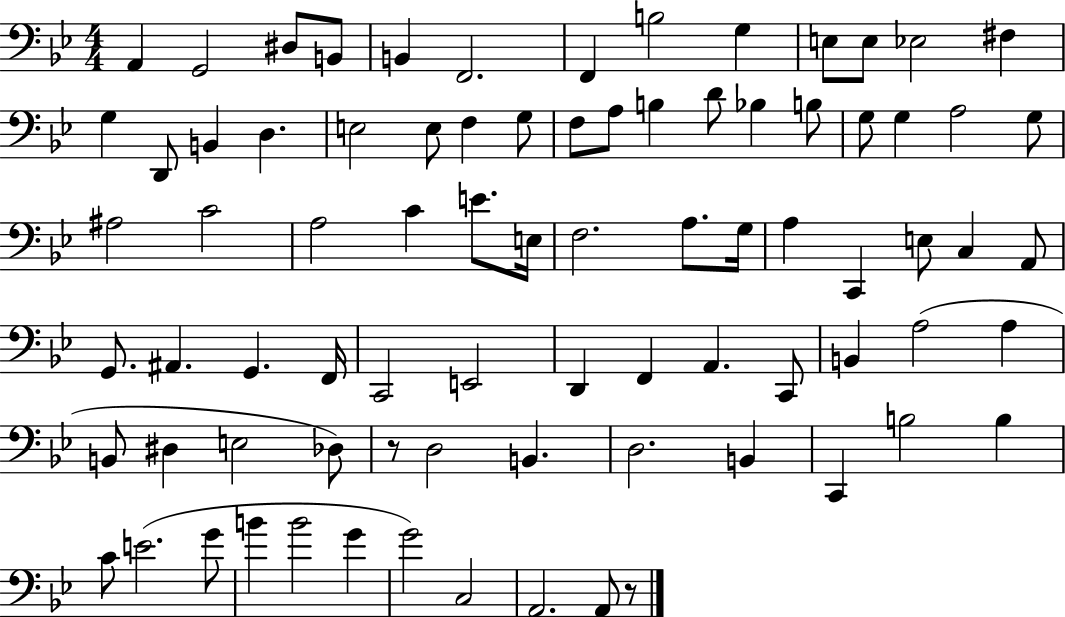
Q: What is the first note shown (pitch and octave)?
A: A2